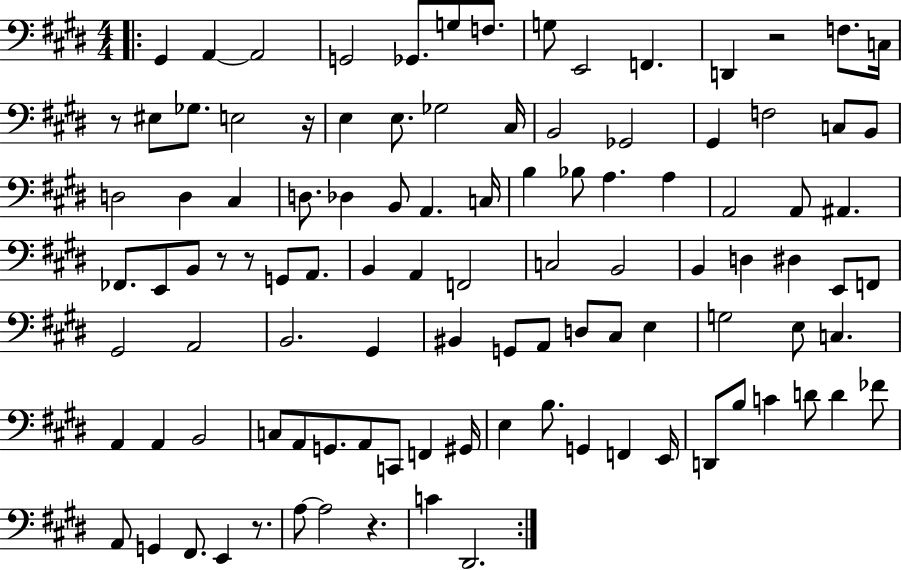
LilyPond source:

{
  \clef bass
  \numericTimeSignature
  \time 4/4
  \key e \major
  \repeat volta 2 { \bar ".|:" gis,4 a,4~ a,2 | g,2 ges,8. g8 f8. | g8 e,2 f,4. | d,4 r2 f8. c16 | \break r8 eis8 ges8. e2 r16 | e4 e8. ges2 cis16 | b,2 ges,2 | gis,4 f2 c8 b,8 | \break d2 d4 cis4 | d8. des4 b,8 a,4. c16 | b4 bes8 a4. a4 | a,2 a,8 ais,4. | \break fes,8. e,8 b,8 r8 r8 g,8 a,8. | b,4 a,4 f,2 | c2 b,2 | b,4 d4 dis4 e,8 f,8 | \break gis,2 a,2 | b,2. gis,4 | bis,4 g,8 a,8 d8 cis8 e4 | g2 e8 c4. | \break a,4 a,4 b,2 | c8 a,8 g,8. a,8 c,8 f,4 gis,16 | e4 b8. g,4 f,4 e,16 | d,8 b8 c'4 d'8 d'4 fes'8 | \break a,8 g,4 fis,8. e,4 r8. | a8~ a2 r4. | c'4 dis,2. | }
}